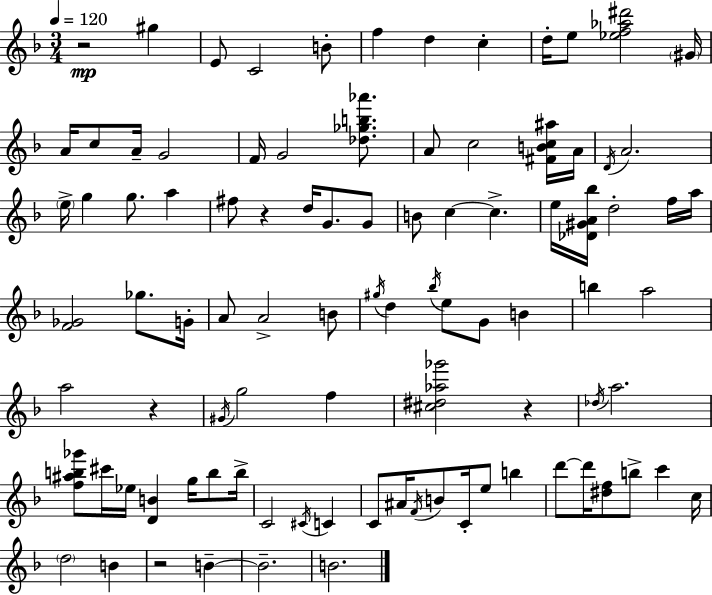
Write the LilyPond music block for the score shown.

{
  \clef treble
  \numericTimeSignature
  \time 3/4
  \key d \minor
  \tempo 4 = 120
  r2\mp gis''4 | e'8 c'2 b'8-. | f''4 d''4 c''4-. | d''16-. e''8 <ees'' f'' aes'' dis'''>2 \parenthesize gis'16 | \break a'16 c''8 a'16-- g'2 | f'16 g'2 <des'' ges'' b'' aes'''>8. | a'8 c''2 <fis' b' c'' ais''>16 a'16 | \acciaccatura { d'16 } a'2. | \break \parenthesize e''16-> g''4 g''8. a''4 | fis''8 r4 d''16 g'8. g'8 | b'8 c''4~ c''4.-> | e''16 <des' gis' a' bes''>16 d''2-. f''16 a''16 | \break <f' ges'>2 ges''8. g'16-. | a'8 a'2-> b'8 | \acciaccatura { gis''16 } d''4 \acciaccatura { bes''16 } e''8 g'8 b'4 | b''4 a''2 | \break a''2 r4 | \acciaccatura { gis'16 } g''2 f''4 | <cis'' dis'' aes'' ges'''>2 r4 | \acciaccatura { des''16 } a''2. | \break <f'' ais'' b'' ges'''>8 cis'''16 ees''16 <d' b'>4 g''16 b''8 b''16-> | c'2 \acciaccatura { cis'16 } c'4 | c'8 ais'16 \acciaccatura { f'16 } b'8 c'16-. e''8 b''4 | d'''8~ d'''16 <dis'' f''>8 b''8-> c'''4 c''16 | \break \parenthesize d''2 b'4 | r2 b'4--~ | b'2.-- | b'2. | \break \bar "|."
}